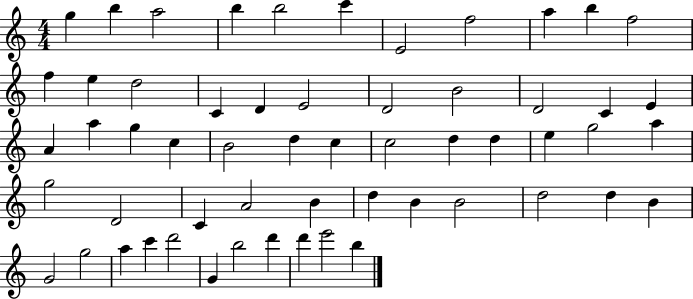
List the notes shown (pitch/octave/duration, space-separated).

G5/q B5/q A5/h B5/q B5/h C6/q E4/h F5/h A5/q B5/q F5/h F5/q E5/q D5/h C4/q D4/q E4/h D4/h B4/h D4/h C4/q E4/q A4/q A5/q G5/q C5/q B4/h D5/q C5/q C5/h D5/q D5/q E5/q G5/h A5/q G5/h D4/h C4/q A4/h B4/q D5/q B4/q B4/h D5/h D5/q B4/q G4/h G5/h A5/q C6/q D6/h G4/q B5/h D6/q D6/q E6/h B5/q